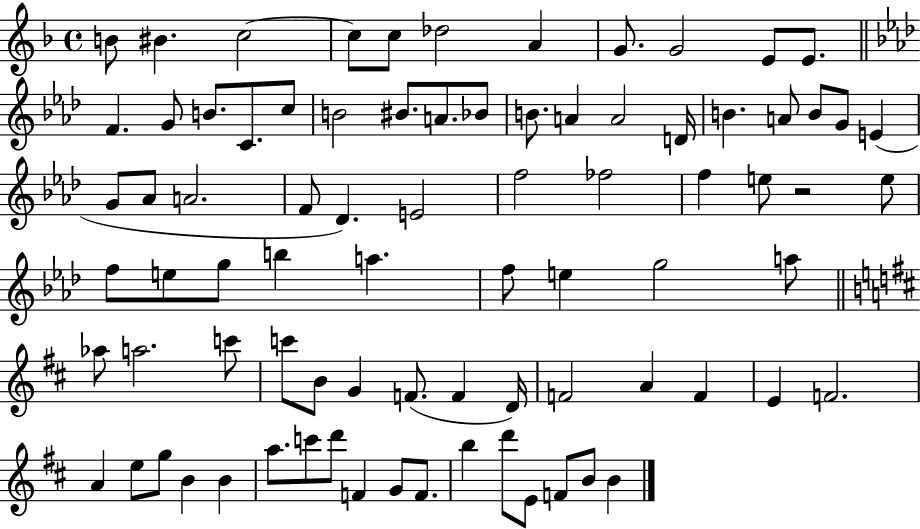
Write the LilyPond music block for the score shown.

{
  \clef treble
  \time 4/4
  \defaultTimeSignature
  \key f \major
  b'8 bis'4. c''2~ | c''8 c''8 des''2 a'4 | g'8. g'2 e'8 e'8. | \bar "||" \break \key aes \major f'4. g'8 b'8. c'8. c''8 | b'2 bis'8. a'8. bes'8 | b'8. a'4 a'2 d'16 | b'4. a'8 b'8 g'8 e'4( | \break g'8 aes'8 a'2. | f'8 des'4.) e'2 | f''2 fes''2 | f''4 e''8 r2 e''8 | \break f''8 e''8 g''8 b''4 a''4. | f''8 e''4 g''2 a''8 | \bar "||" \break \key d \major aes''8 a''2. c'''8 | c'''8 b'8 g'4 f'8.( f'4 d'16) | f'2 a'4 f'4 | e'4 f'2. | \break a'4 e''8 g''8 b'4 b'4 | a''8. c'''8 d'''8 f'4 g'8 f'8. | b''4 d'''8 e'8 f'8 b'8 b'4 | \bar "|."
}